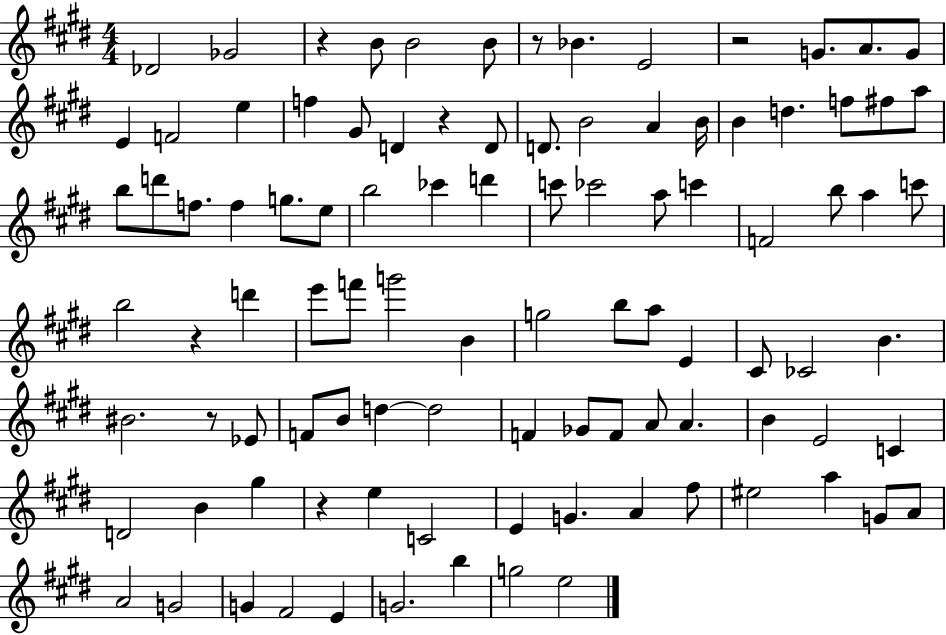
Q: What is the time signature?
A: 4/4